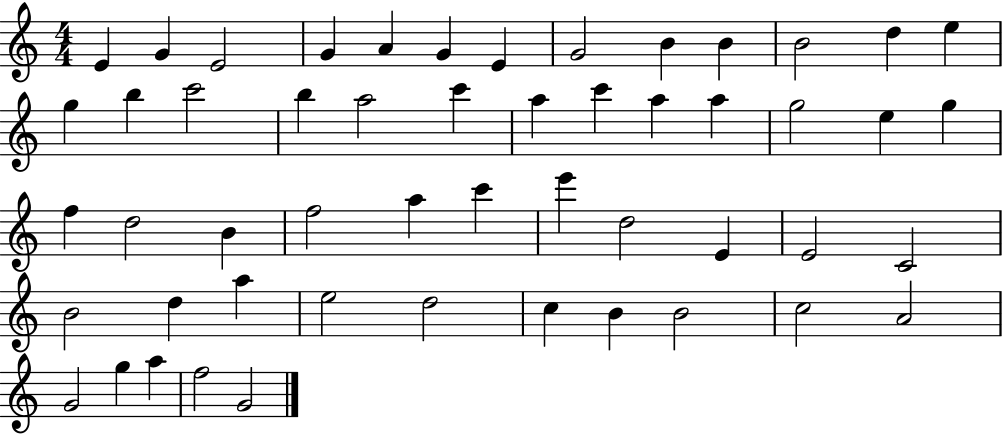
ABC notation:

X:1
T:
M:4/4
L:1/8
K:C
E2 G2 E4 | G2 A2 G2 E2 | G4 B2 B2 | B4 d2 e2 |
g2 b2 c'4 | b2 a4 c'2 | a2 c'2 a2 a2 | g4 e2 g2 |
f2 d4 B2 | f4 a2 c'2 | e'2 d4 E2 | E4 C4 |
B4 d2 a2 | e4 d4 | c2 B2 B4 | c4 A4 |
G4 g2 a2 | f4 G4 |]